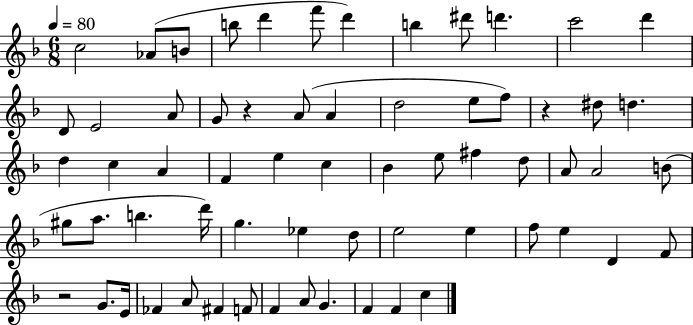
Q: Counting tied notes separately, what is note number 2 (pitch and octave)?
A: Ab4